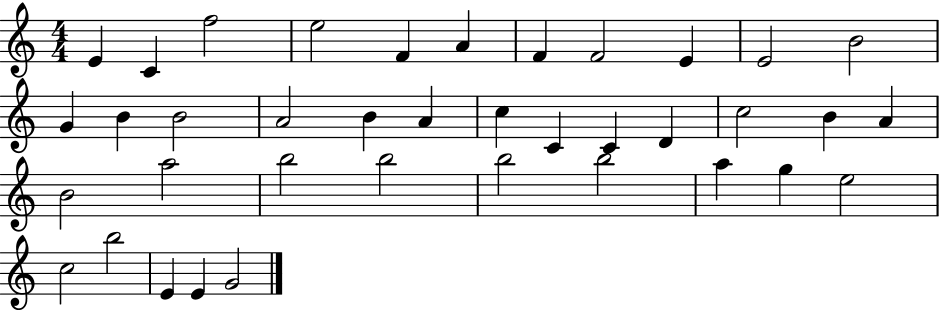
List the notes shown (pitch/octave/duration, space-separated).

E4/q C4/q F5/h E5/h F4/q A4/q F4/q F4/h E4/q E4/h B4/h G4/q B4/q B4/h A4/h B4/q A4/q C5/q C4/q C4/q D4/q C5/h B4/q A4/q B4/h A5/h B5/h B5/h B5/h B5/h A5/q G5/q E5/h C5/h B5/h E4/q E4/q G4/h